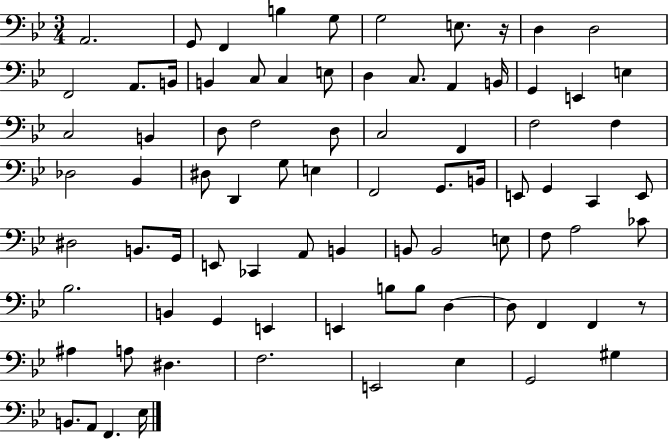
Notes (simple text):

A2/h. G2/e F2/q B3/q G3/e G3/h E3/e. R/s D3/q D3/h F2/h A2/e. B2/s B2/q C3/e C3/q E3/e D3/q C3/e. A2/q B2/s G2/q E2/q E3/q C3/h B2/q D3/e F3/h D3/e C3/h F2/q F3/h F3/q Db3/h Bb2/q D#3/e D2/q G3/e E3/q F2/h G2/e. B2/s E2/e G2/q C2/q E2/e D#3/h B2/e. G2/s E2/e Cb2/q A2/e B2/q B2/e B2/h E3/e F3/e A3/h Cb4/e Bb3/h. B2/q G2/q E2/q E2/q B3/e B3/e D3/q D3/e F2/q F2/q R/e A#3/q A3/e D#3/q. F3/h. E2/h Eb3/q G2/h G#3/q B2/e. A2/e F2/q. Eb3/s